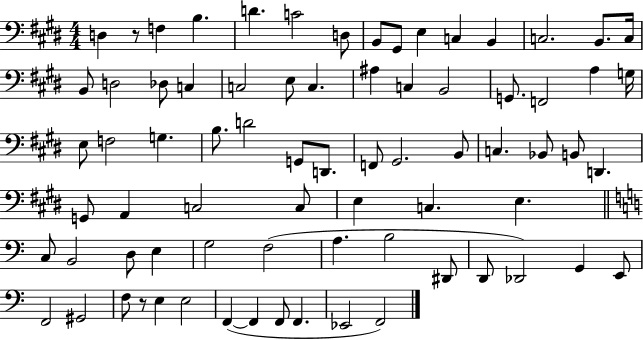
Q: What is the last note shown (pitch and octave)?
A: F2